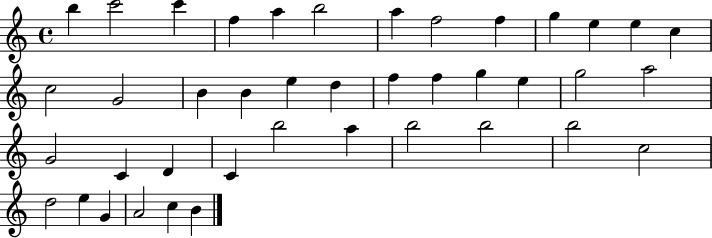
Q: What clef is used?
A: treble